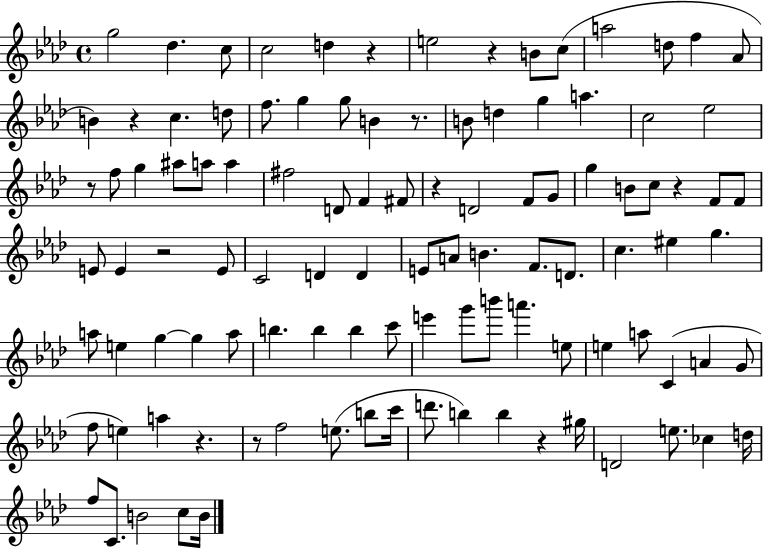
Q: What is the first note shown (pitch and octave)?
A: G5